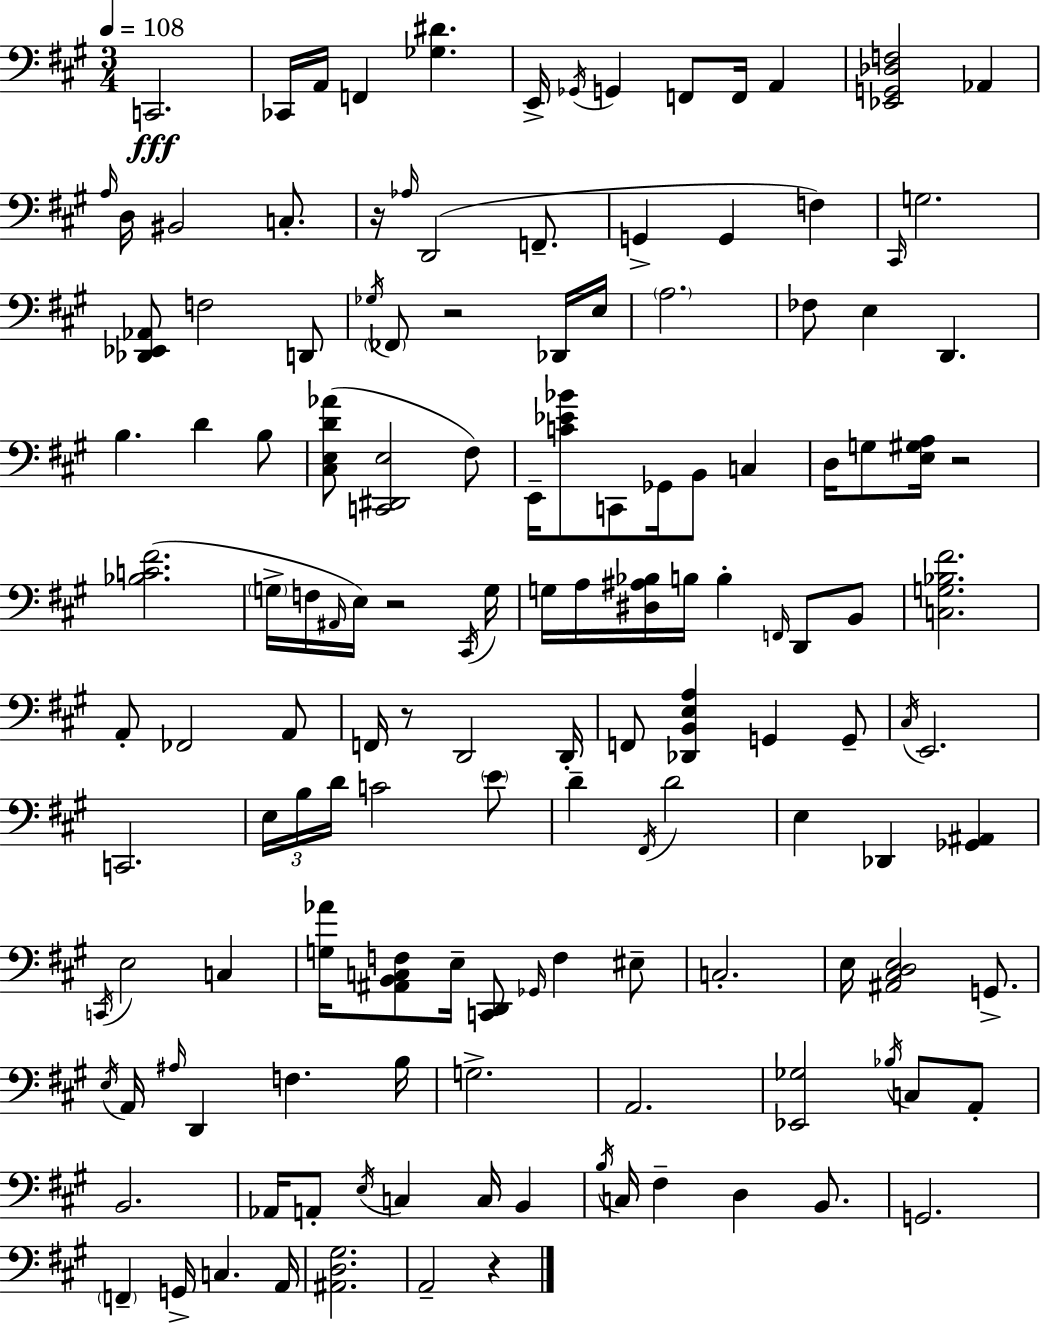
{
  \clef bass
  \numericTimeSignature
  \time 3/4
  \key a \major
  \tempo 4 = 108
  c,2.\fff | ces,16 a,16 f,4 <ges dis'>4. | e,16-> \acciaccatura { ges,16 } g,4 f,8 f,16 a,4 | <ees, g, des f>2 aes,4 | \break \grace { a16 } d16 bis,2 c8.-. | r16 \grace { aes16 }( d,2 f,8.-- | g,4-> g,4 f4) | \grace { cis,16 } g2. | \break <des, ees, aes,>8 f2 d,8 | \acciaccatura { ges16 } \parenthesize fes,8 r2 des,16 e16 | \parenthesize a2. | fes8 e4 d,4. | \break b4. d'4 b8 | <cis e d' aes'>8( <c, dis, e>2 fis8) | e,16-- <c' ees' bes'>8 c,8 ges,16 b,8 c4 | d16 g8 <e gis a>16 r2 | \break <bes c' fis'>2.( | \parenthesize g16-> f16 \grace { ais,16 } e16) r2 \acciaccatura { cis,16 } g16 | g16 a16 <dis ais bes>16 b16 b4-. \grace { f,16 } d,8 b,8 | <c g bes fis'>2. | \break a,8-. fes,2 a,8 | f,16 r8 d,2 d,16-. | f,8 <des, b, e a>4 g,4 g,8-- | \acciaccatura { cis16 } e,2. | \break c,2. | \tuplet 3/2 { e16 b16 d'16 } c'2 \parenthesize e'8 | d'4-- \acciaccatura { fis,16 } d'2 | e4 des,4 <ges, ais,>4 | \break \acciaccatura { c,16 } e2 c4 | <g aes'>16 <ais, b, c f>8 e16-- <c, d,>8 \grace { ges,16 } f4 eis8-- | c2.-. | e16 <ais, cis d e>2 g,8.-> | \break \acciaccatura { e16 } a,16 \grace { ais16 } d,4 f4. b16 | g2.-> | a,2. | <ees, ges>2 \acciaccatura { bes16 } c8 a,8-. | \break b,2. | aes,16 a,8-. \acciaccatura { e16 } c4 c16 b,4 | \acciaccatura { b16 } c16 fis4-- d4 b,8. | g,2. | \break \parenthesize f,4-- g,16-> c4. a,16 | <ais, d gis>2. | a,2-- r4 | \bar "|."
}